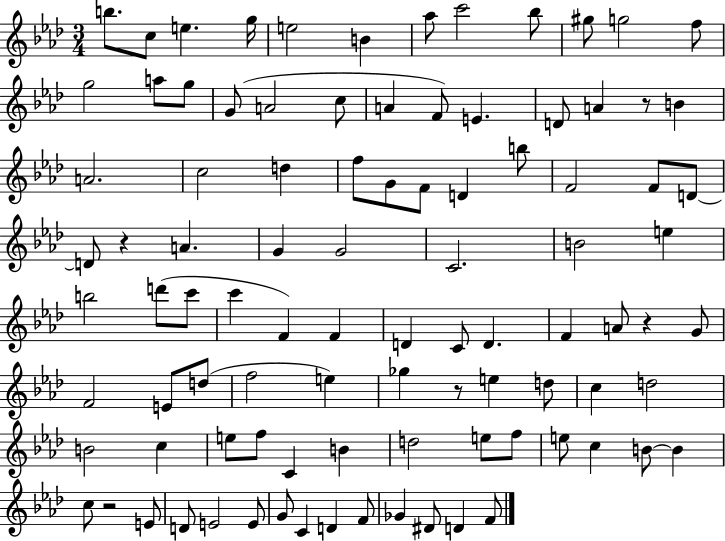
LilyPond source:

{
  \clef treble
  \numericTimeSignature
  \time 3/4
  \key aes \major
  b''8. c''8 e''4. g''16 | e''2 b'4 | aes''8 c'''2 bes''8 | gis''8 g''2 f''8 | \break g''2 a''8 g''8 | g'8( a'2 c''8 | a'4 f'8) e'4. | d'8 a'4 r8 b'4 | \break a'2. | c''2 d''4 | f''8 g'8 f'8 d'4 b''8 | f'2 f'8 d'8~ | \break d'8 r4 a'4. | g'4 g'2 | c'2. | b'2 e''4 | \break b''2 d'''8( c'''8 | c'''4 f'4) f'4 | d'4 c'8 d'4. | f'4 a'8 r4 g'8 | \break f'2 e'8 d''8( | f''2 e''4) | ges''4 r8 e''4 d''8 | c''4 d''2 | \break b'2 c''4 | e''8 f''8 c'4 b'4 | d''2 e''8 f''8 | e''8 c''4 b'8~ b'4 | \break c''8 r2 e'8 | d'8 e'2 e'8 | g'8 c'4 d'4 f'8 | ges'4 dis'8 d'4 f'8 | \break \bar "|."
}